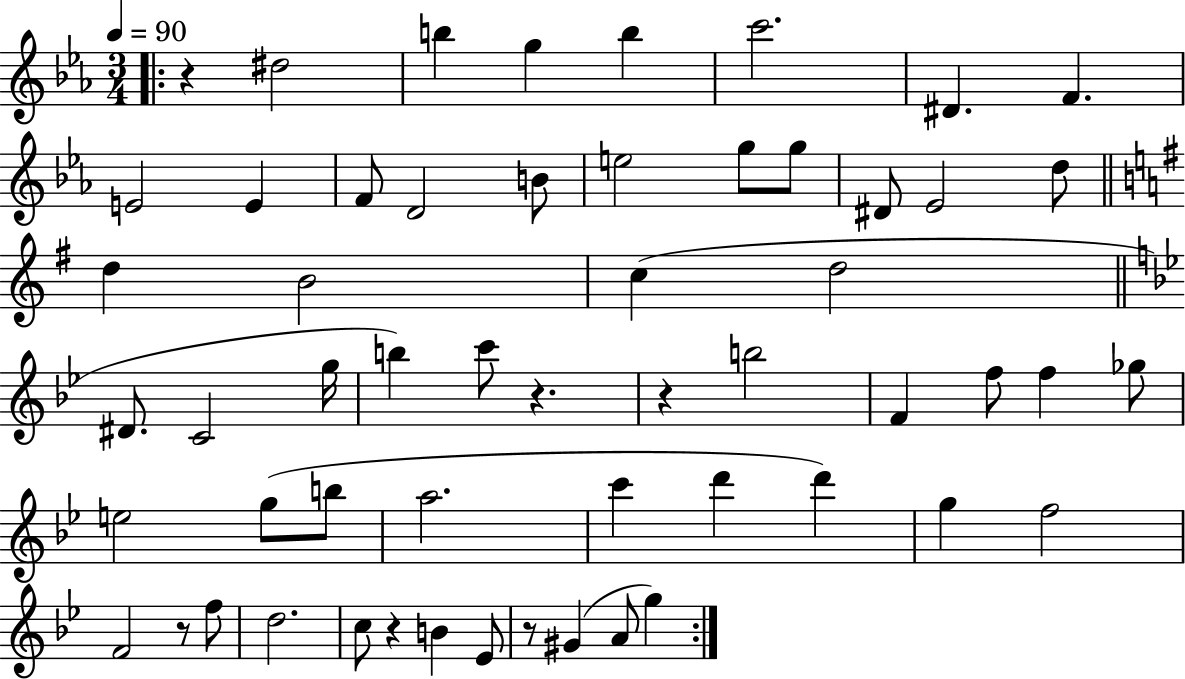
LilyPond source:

{
  \clef treble
  \numericTimeSignature
  \time 3/4
  \key ees \major
  \tempo 4 = 90
  \repeat volta 2 { \bar ".|:" r4 dis''2 | b''4 g''4 b''4 | c'''2. | dis'4. f'4. | \break e'2 e'4 | f'8 d'2 b'8 | e''2 g''8 g''8 | dis'8 ees'2 d''8 | \break \bar "||" \break \key g \major d''4 b'2 | c''4( d''2 | \bar "||" \break \key g \minor dis'8. c'2 g''16 | b''4) c'''8 r4. | r4 b''2 | f'4 f''8 f''4 ges''8 | \break e''2 g''8( b''8 | a''2. | c'''4 d'''4 d'''4) | g''4 f''2 | \break f'2 r8 f''8 | d''2. | c''8 r4 b'4 ees'8 | r8 gis'4( a'8 g''4) | \break }
}